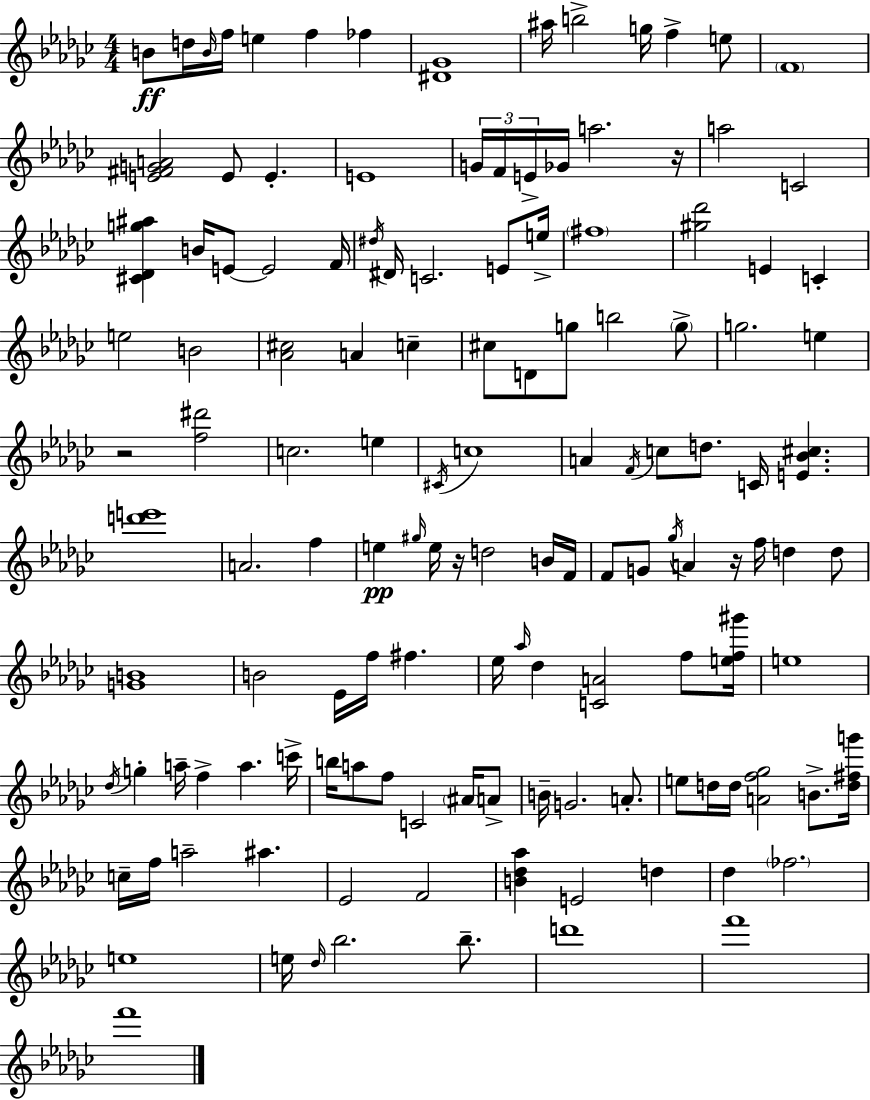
X:1
T:
M:4/4
L:1/8
K:Ebm
!ff!=B =d/2 {=B/2} f/2 =e2 f2 _f2 | [^DG]8 | ^a/2 !accent!=b4 =g/2 !accent!f2 =e | F8 |
[=E^F=G=A]4 =E .=E3 | =E8 | (3=G/2 F/2 !accent!=E/2 _G/2 =a6 z/2 | =a4 =C4 |
[^CD=g^a]2 =B/2 =E- =E4 F/2 | {/^d/2} ^D/2 =C6 =E !accent!=e/2 | ^f8 | [^gd']4 =E2 .=C2 |
=e4 =B4 | [A^c]4 =A2 !tenuto!=c2 | ^c =D =g =b4 !accent!=g | =g6 =e2 |
z4 [f^d']4 | =c6 =e2 | {/^C/2} =c8 | =A2 {/F/2} =c =d3/2 =C/2 [=EB^c]3 |
[=d'=e']8 | =A6 f2 | !pp!=e2 {^g/2} =e/2 z/2 =d4 =B/2 F/2 | F =G {/_g/2} =A2 z/2 f/2 =d2 =d |
[=G=B]8 | =B4 E/2 f/2 ^f3 | e/2 {a/2} d2 [=C=A]4 f [=ef^g']/2 | =e8 |
{/d/2} .=g2 !tenuto!=a/2 !accent!f2 =a3 !accent!=c'/2 | =b/2 =a f =C4 ^A/2 !accent!=A | !tenuto!=B/2 =G6 .=A3/2 | =e =d/2 =d/2 [=Afg]4 !accent!=B3/2 [=d^f=g']/2 |
!tenuto!=c/2 f/2 !tenuto!=a4 ^a3 | E4 F4 | [=Bda]2 =E4 =d2 | d2 _f6 |
=e8 | =e/2 {d/2} b6 !tenuto!b3/2 | =d'8 | f'8 |
f'8 |]